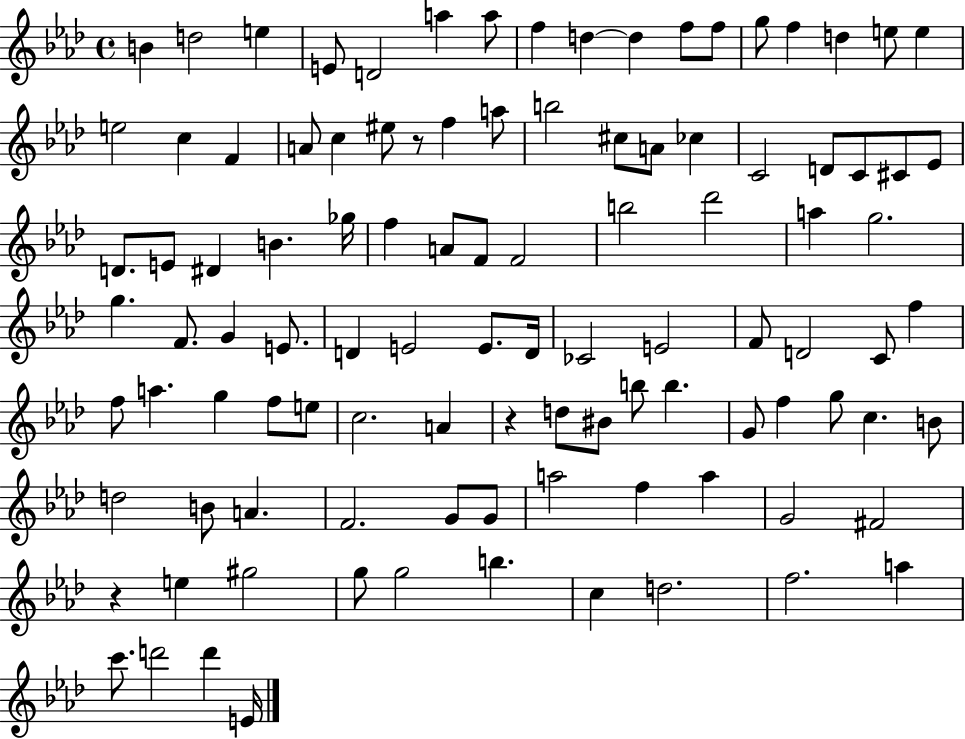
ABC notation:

X:1
T:
M:C
L:1/8
K:Ab
=B2 =d4 =e2 | =E =D4 =a2 =a | f2 =d2- =d2 f f | g f2 =d2 =e =e2 |
=e4 c2 F2 | =A c2 ^e z f2 =a | =b4 ^c =A _c2 | C4 =D C ^C E |
=D3/2 =E ^D2 =B3 _g/2 | f2 =A F F4 | =b4 d'4 | =a2 g6 |
g3 F3/2 G2 =E3/2 | =D2 =E4 =E3/2 =D/2 | _C4 =E4 | F =D4 C f2 |
f =a3 g2 f =e | c6 =A2 | z2 =d ^B =b =b3 | G f2 g c3 =B |
=d4 =B =A3 | F6 G G | =a4 f2 =a2 | G4 ^F4 |
z2 =e2 ^g4 | g g4 =b3 | c2 =d6 | f6 =a2 |
c'3/2 =d'4 =d'2 =E/2 |]